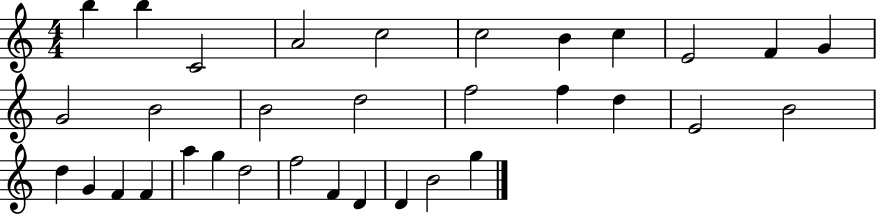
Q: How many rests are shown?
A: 0